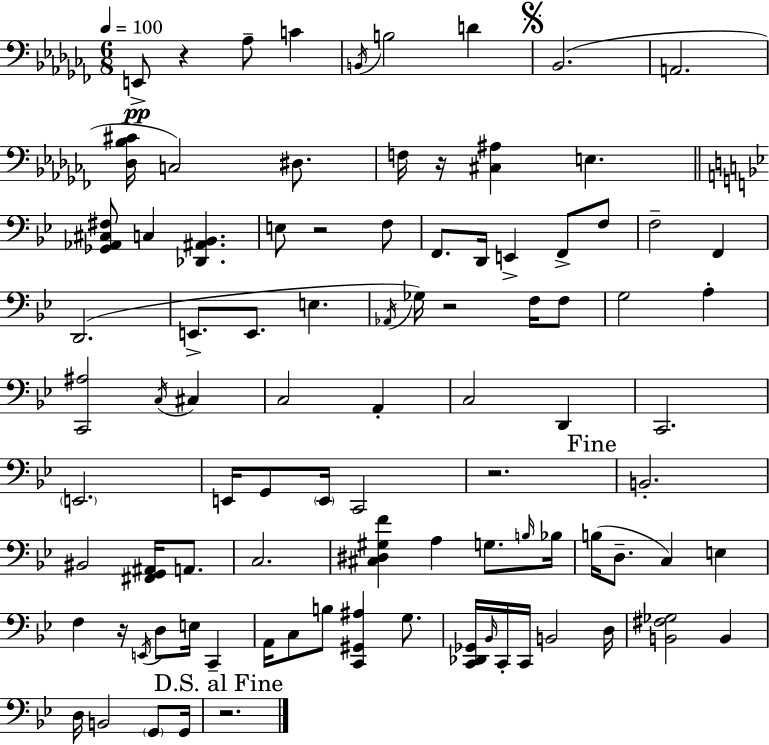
X:1
T:
M:6/8
L:1/8
Q:1/4=100
K:Abm clef=bass
!pp!!accent!=E,, z2 !tenuto!A, =C2 | {/=B,,/2} =B,4 =D2 !segno!| (B,,6 | =A,,6 |
[D,B,^C]/2 =C,4) ^D,3/2 | =F,/2 z/2 [^C,^A,]2 =E,3 ||
K:Bb clef=bass
[_G,,_A,,^C,^F,] =C,2 [_D,,^A,,B,,]3 | =E, z4 F, | F,,3/2 D,,/2 !accent!=E,,2 !accent!F,, F, | !tenuto!F,4 F,,2 |
(D,,6 | !accent!=E,,3/2 =E,,3/2 =E,3 | {/_A,,/2} _G,/2) z4 F,/2 F, | G,4 .A,2 |
[C,,^A,]4 {/C,/2} ^C,2 | C,4 .A,,2 | C,4 D,,2 | C,,6 |
=E,,6 | =E,,/2 G,, =E,,/2 C,,4 | z6 "^Fine"| .=B,,6 |
^B,,4 [^F,,G,,^A,,]/2 =A,,3/2 | C,6 | [^C,^D,^G,F]2 A,2 =G,3/2 {=B,/2} _B,/2 | (=B,/2 !tenuto!D,3/2 C,2) =E,2 |
F,2 z/2 {/=E,,/2} D, =E,/2 !tenuto!C,,2 | A,,/2 C, =B, [C,,^G,,^A,]2 =G,3/2 | [C,,_D,,_G,,]/2 {B,,/2} .C,,/2 C,,/2 =B,,4 =D,/2 | [=B,,^F,_G,]4 =B,,2 |
D,/2 =B,,4 G,, G,,/2 | z6 "^D.S. al Fine"|]